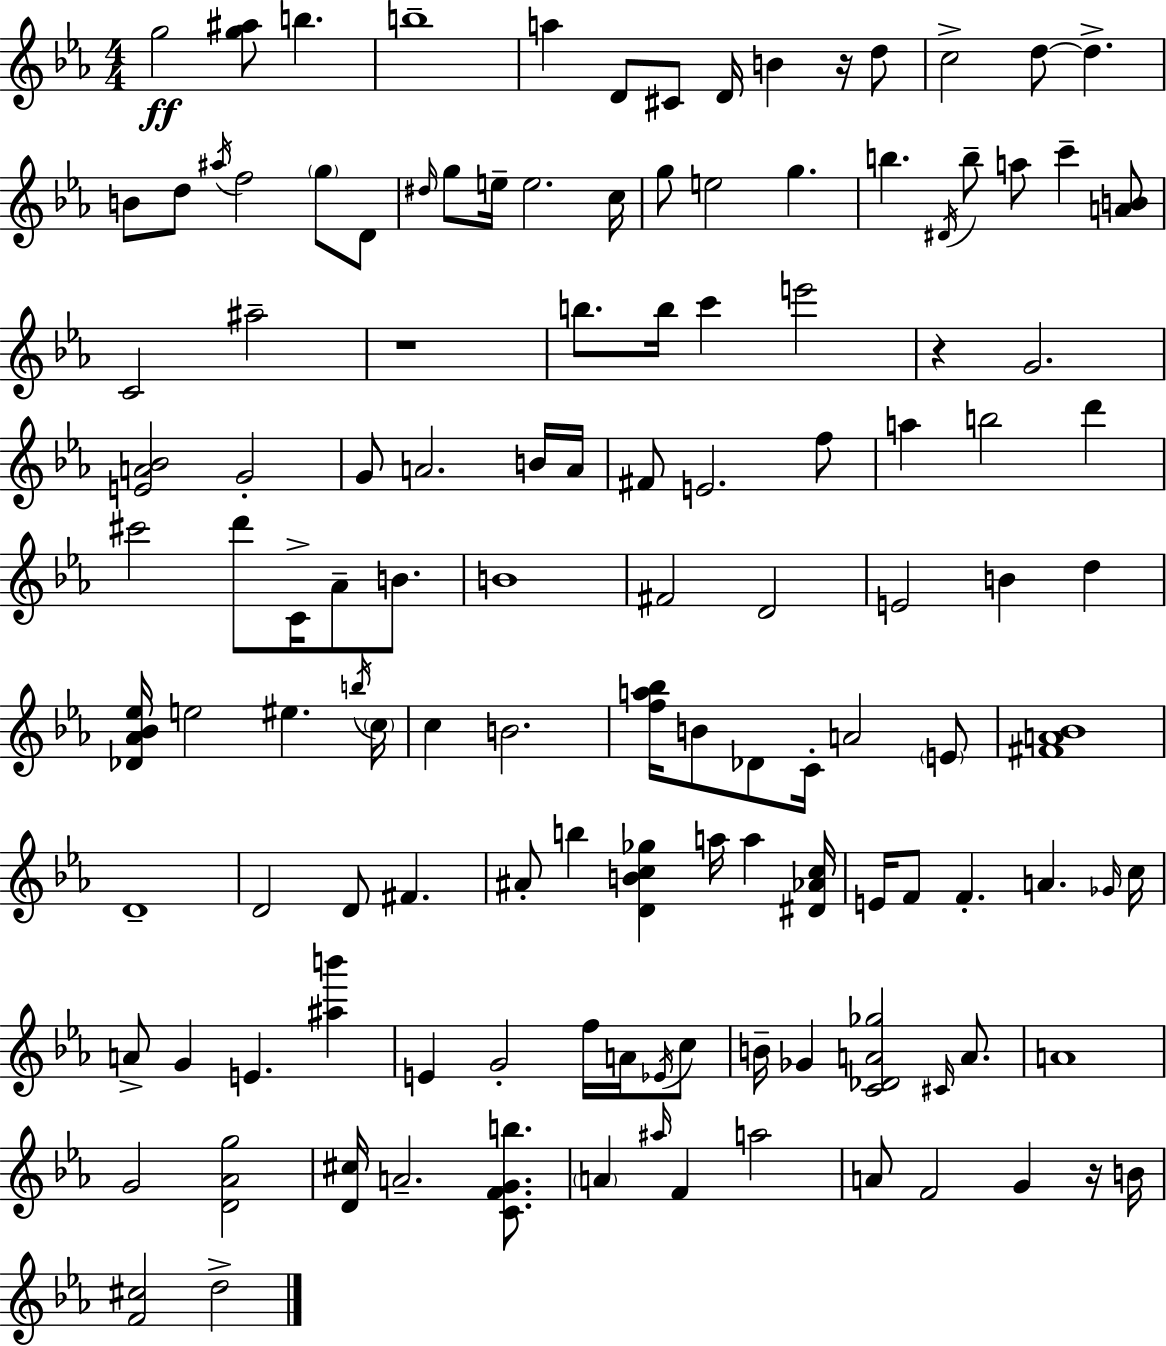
G5/h [G5,A#5]/e B5/q. B5/w A5/q D4/e C#4/e D4/s B4/q R/s D5/e C5/h D5/e D5/q. B4/e D5/e {A#5/s} F5/h G5/e D4/e {D#5/s} G5/e E5/s E5/h. C5/s G5/e E5/h G5/q. B5/q. {D#4/s} B5/e A5/e C6/q [A4,B4]/e C4/h A#5/h R/w B5/e. B5/s C6/q E6/h R/q G4/h. [E4,A4,Bb4]/h G4/h G4/e A4/h. B4/s A4/s F#4/e E4/h. F5/e A5/q B5/h D6/q C#6/h D6/e C4/s Ab4/e B4/e. B4/w F#4/h D4/h E4/h B4/q D5/q [Db4,Ab4,Bb4,Eb5]/s E5/h E#5/q. {B5/s} C5/s C5/q B4/h. [F5,A5,Bb5]/s B4/e Db4/e C4/s A4/h E4/e [F#4,A4,Bb4]/w D4/w D4/h D4/e F#4/q. A#4/e B5/q [D4,B4,C5,Gb5]/q A5/s A5/q [D#4,Ab4,C5]/s E4/s F4/e F4/q. A4/q. {Gb4/s} C5/s A4/e G4/q E4/q. [A#5,B6]/q E4/q G4/h F5/s A4/s {Eb4/s} C5/e B4/s Gb4/q [C4,Db4,A4,Gb5]/h {C#4/s} A4/e. A4/w G4/h [D4,Ab4,G5]/h [D4,C#5]/s A4/h. [C4,F4,G4,B5]/e. A4/q {A#5/s} F4/q A5/h A4/e F4/h G4/q R/s B4/s [F4,C#5]/h D5/h